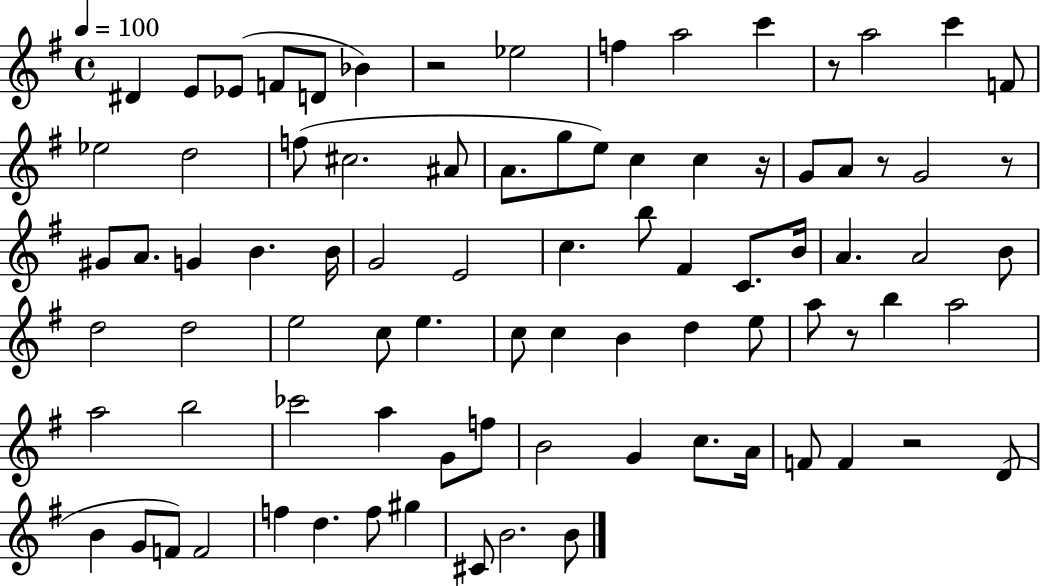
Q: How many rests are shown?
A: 7